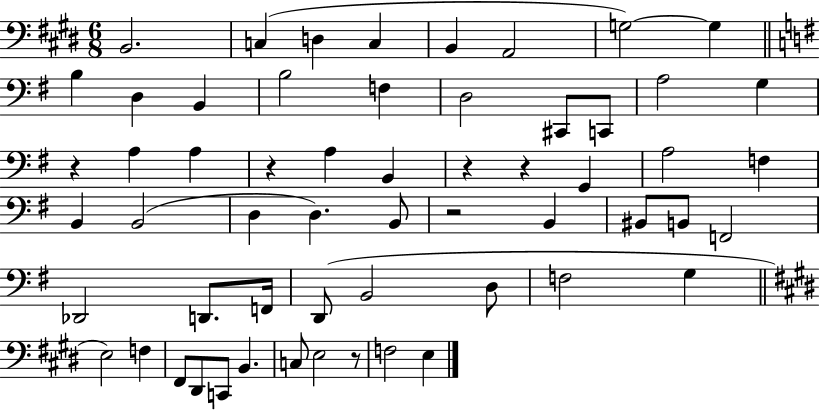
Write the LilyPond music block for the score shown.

{
  \clef bass
  \numericTimeSignature
  \time 6/8
  \key e \major
  b,2. | c4( d4 c4 | b,4 a,2 | g2~) g4 | \break \bar "||" \break \key g \major b4 d4 b,4 | b2 f4 | d2 cis,8 c,8 | a2 g4 | \break r4 a4 a4 | r4 a4 b,4 | r4 r4 g,4 | a2 f4 | \break b,4 b,2( | d4 d4.) b,8 | r2 b,4 | bis,8 b,8 f,2 | \break des,2 d,8. f,16 | d,8( b,2 d8 | f2 g4 | \bar "||" \break \key e \major e2) f4 | fis,8 dis,8 c,8 b,4. | c8 e2 r8 | f2 e4 | \break \bar "|."
}